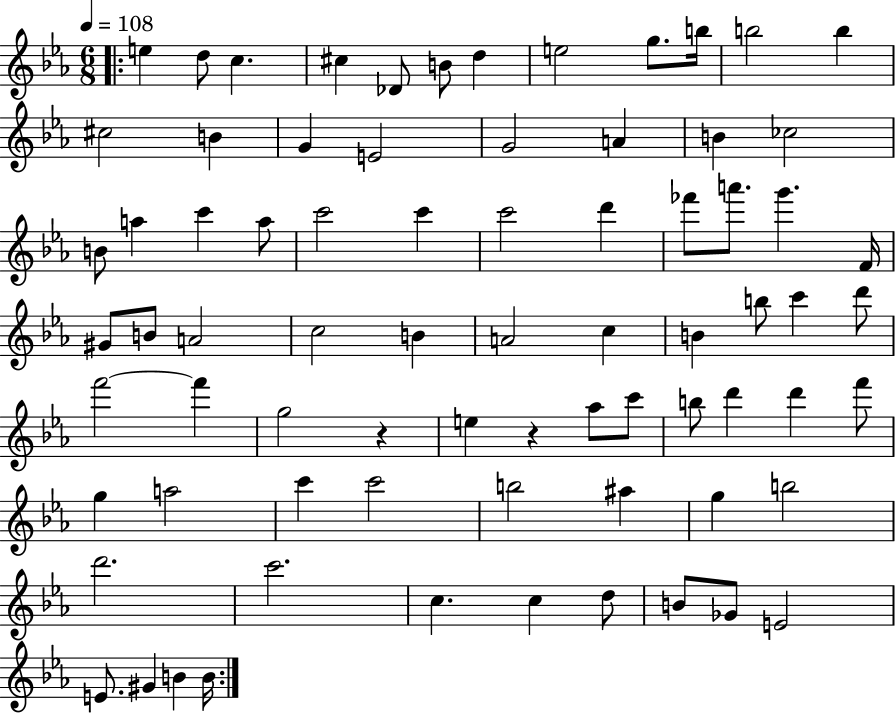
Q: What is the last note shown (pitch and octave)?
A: B4